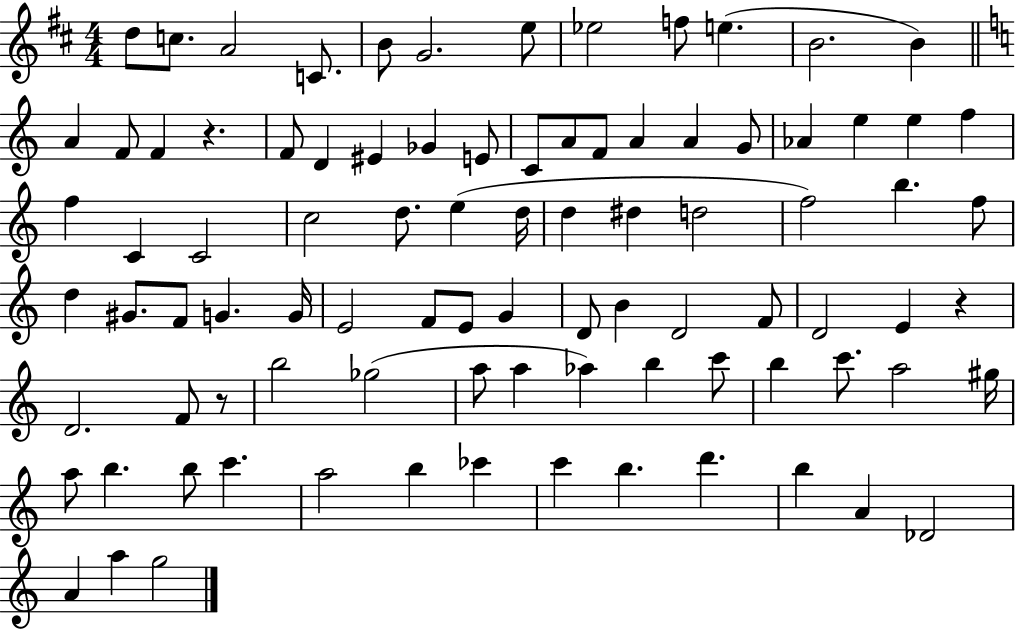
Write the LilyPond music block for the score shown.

{
  \clef treble
  \numericTimeSignature
  \time 4/4
  \key d \major
  d''8 c''8. a'2 c'8. | b'8 g'2. e''8 | ees''2 f''8 e''4.( | b'2. b'4) | \break \bar "||" \break \key c \major a'4 f'8 f'4 r4. | f'8 d'4 eis'4 ges'4 e'8 | c'8 a'8 f'8 a'4 a'4 g'8 | aes'4 e''4 e''4 f''4 | \break f''4 c'4 c'2 | c''2 d''8. e''4( d''16 | d''4 dis''4 d''2 | f''2) b''4. f''8 | \break d''4 gis'8. f'8 g'4. g'16 | e'2 f'8 e'8 g'4 | d'8 b'4 d'2 f'8 | d'2 e'4 r4 | \break d'2. f'8 r8 | b''2 ges''2( | a''8 a''4 aes''4) b''4 c'''8 | b''4 c'''8. a''2 gis''16 | \break a''8 b''4. b''8 c'''4. | a''2 b''4 ces'''4 | c'''4 b''4. d'''4. | b''4 a'4 des'2 | \break a'4 a''4 g''2 | \bar "|."
}